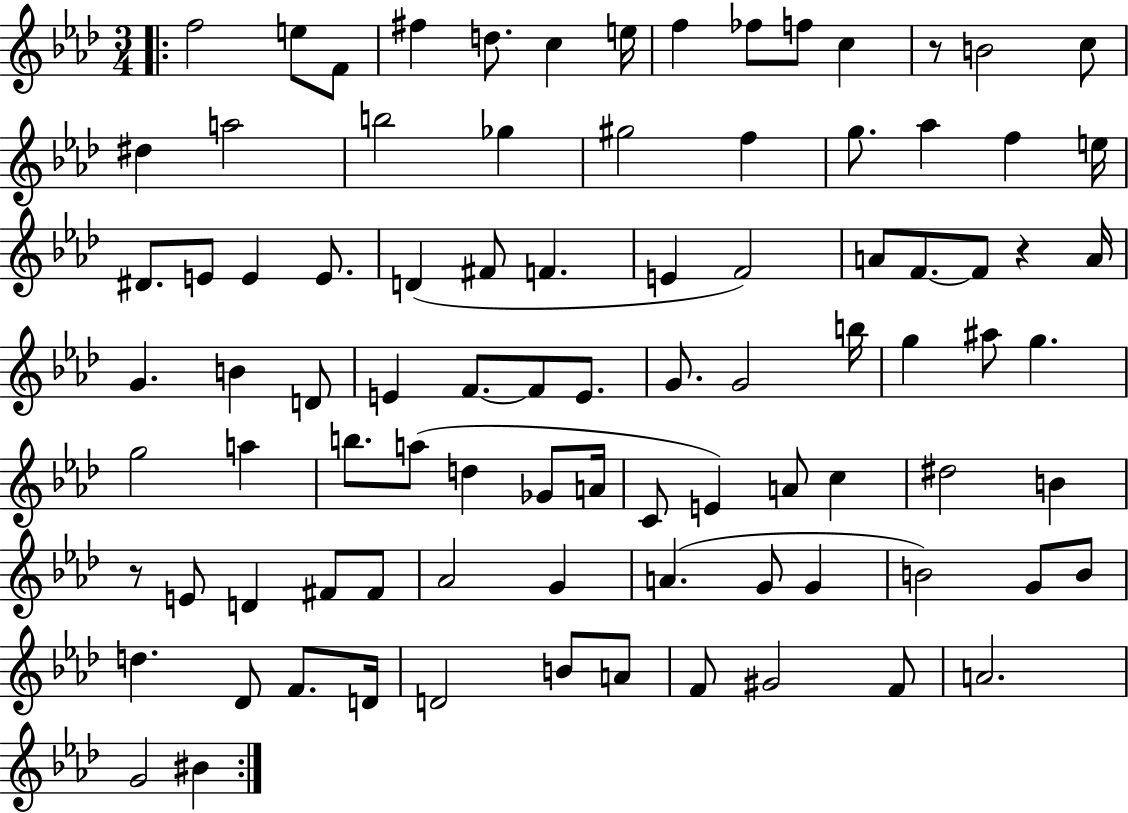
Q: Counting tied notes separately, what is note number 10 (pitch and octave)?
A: F5